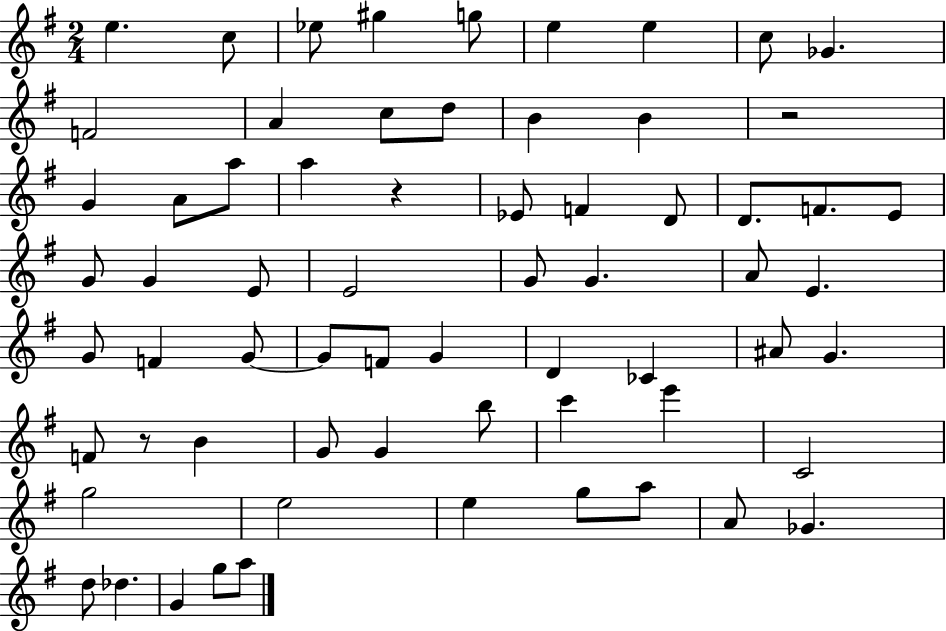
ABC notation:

X:1
T:
M:2/4
L:1/8
K:G
e3 c | _e ^g2 =g | e2 e2 | c _G3 |
=F4 | A2 c d | B2 B2 | z4 |
G2 A a | a2 z2 | _E =F2 D | D3/2 =F3/2 E |
G G2 E | E4 | G G3 | A E3 |
G =F2 G- | G =F G2 | D2 _C2 | ^A G3 |
=F z B2 | G G2 b | c'2 e'2 | C4 |
g4 | e4 | e2 g a | A _G3 |
d _d3 | G2 g a |]